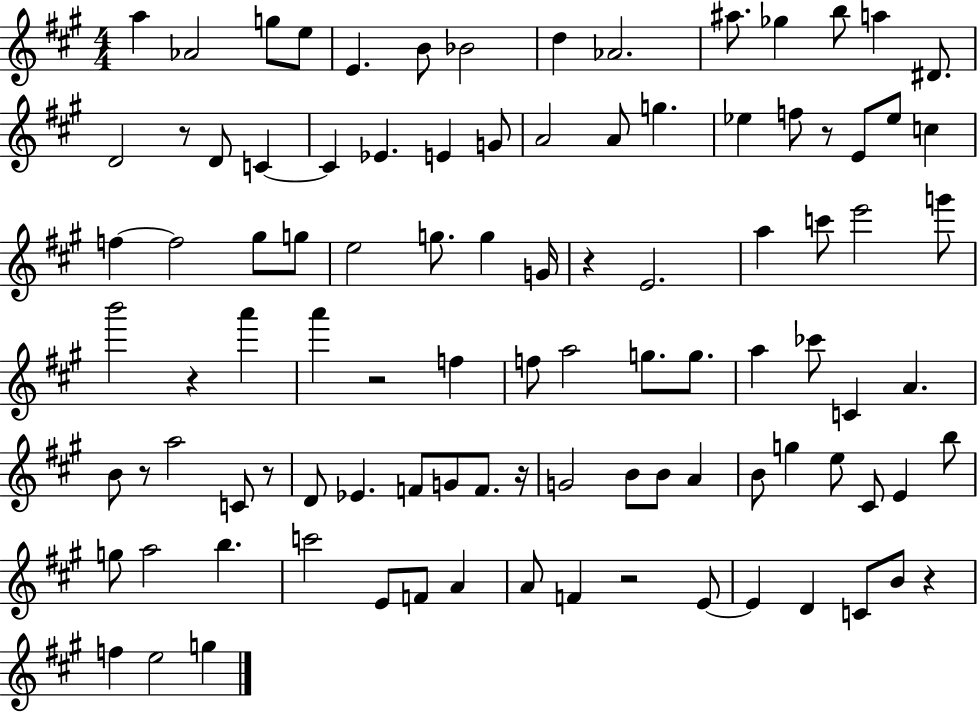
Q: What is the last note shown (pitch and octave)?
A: G5